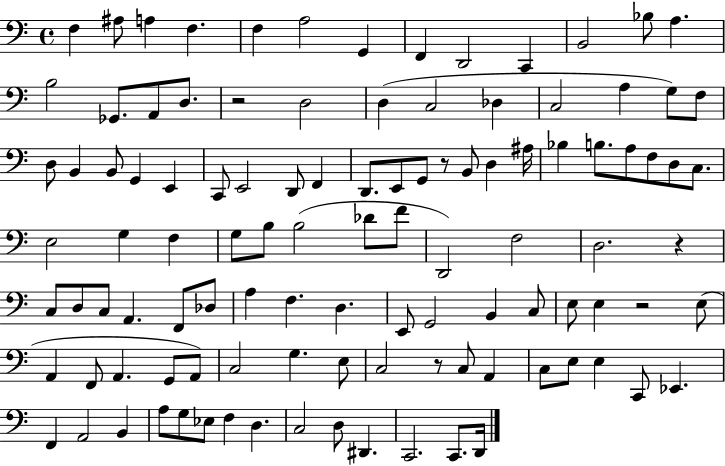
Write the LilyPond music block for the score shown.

{
  \clef bass
  \time 4/4
  \defaultTimeSignature
  \key c \major
  f4 ais8 a4 f4. | f4 a2 g,4 | f,4 d,2 c,4 | b,2 bes8 a4. | \break b2 ges,8. a,8 d8. | r2 d2 | d4( c2 des4 | c2 a4 g8) f8 | \break d8 b,4 b,8 g,4 e,4 | c,8 e,2 d,8 f,4 | d,8. e,8 g,8 r8 b,8 d4 ais16 | bes4 b8. a8 f8 d8 c8. | \break e2 g4 f4 | g8 b8 b2( des'8 f'8 | d,2) f2 | d2. r4 | \break c8 d8 c8 a,4. f,8 des8 | a4 f4. d4. | e,8 g,2 b,4 c8 | e8 e4 r2 e8( | \break a,4 f,8 a,4. g,8 a,8) | c2 g4. e8 | c2 r8 c8 a,4 | c8 e8 e4 c,8 ees,4. | \break f,4 a,2 b,4 | a8 g8 ees8 f4 d4. | c2 d8 dis,4. | c,2. c,8. d,16 | \break \bar "|."
}